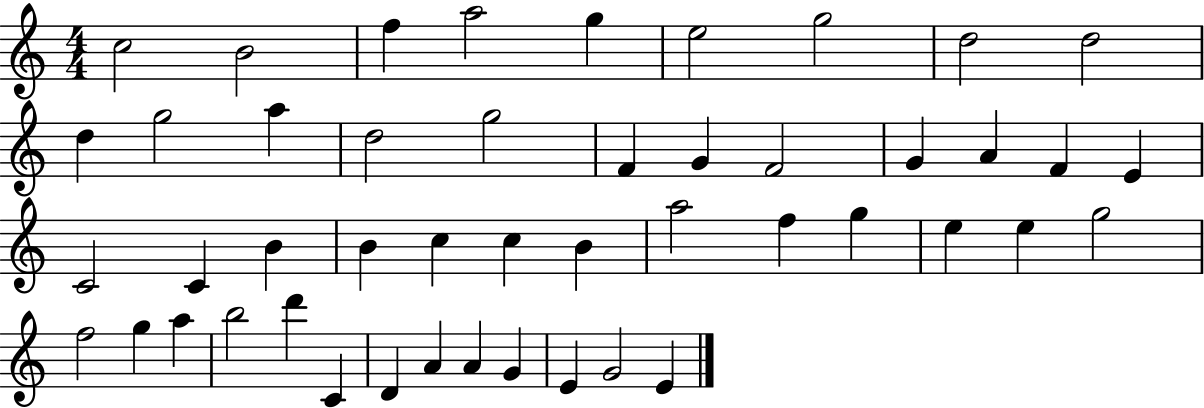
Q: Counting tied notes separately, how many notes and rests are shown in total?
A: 47